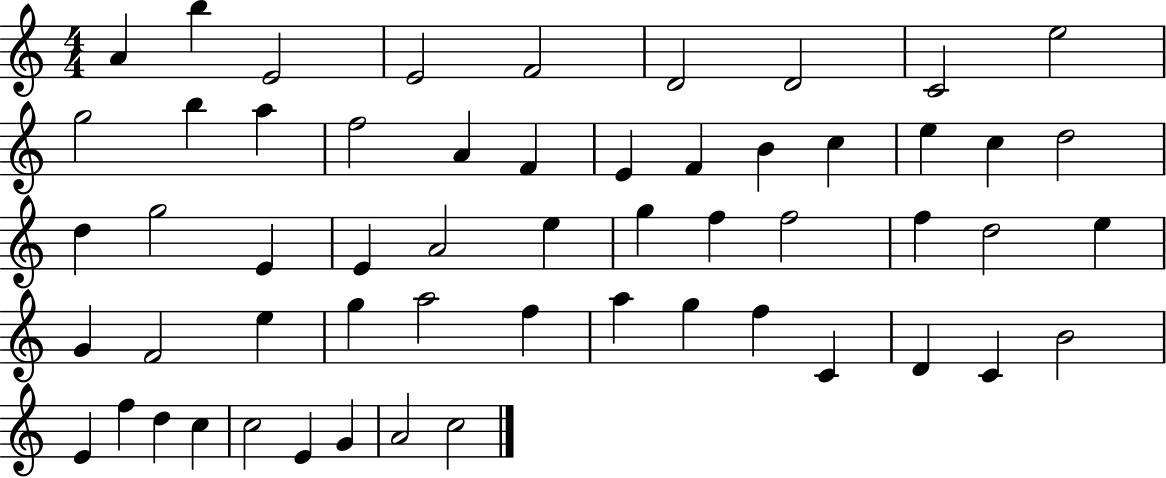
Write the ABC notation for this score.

X:1
T:
M:4/4
L:1/8
K:C
A2 b2 E4 | E4 F4 | D4 D4 | C4 e4 |
g4 b2 a2 | f4 A2 F2 | E2 F2 B2 c2 | e2 c2 d4 |
d2 g4 E2 | E2 A4 e2 | g2 f2 f4 | f2 d4 e2 |
G2 F4 e2 | g2 a4 f2 | a2 g2 f2 C2 | D2 C2 B4 |
E2 f2 d2 c2 | c4 E2 G2 | A4 c4 |]